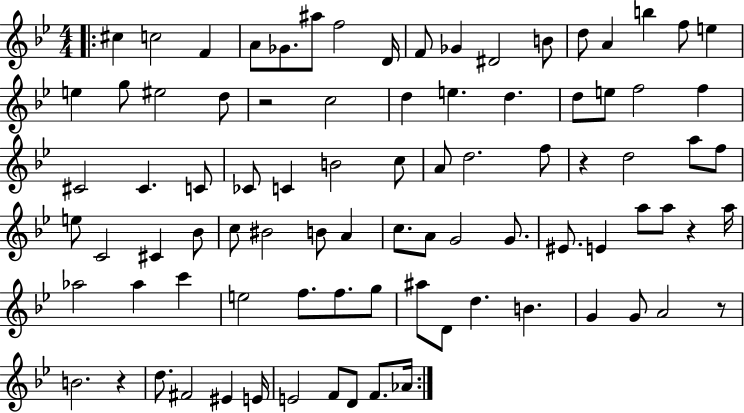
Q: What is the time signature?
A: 4/4